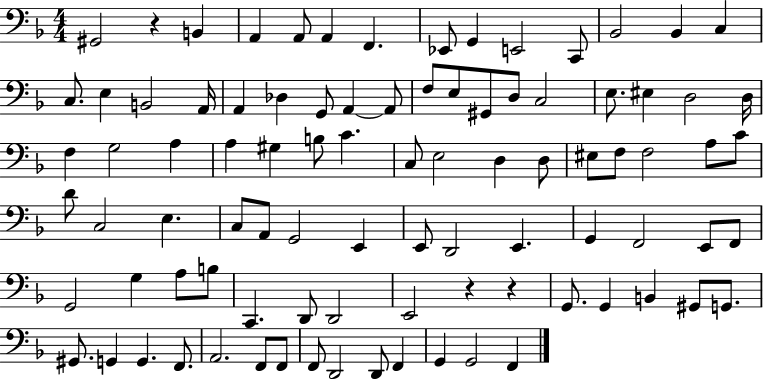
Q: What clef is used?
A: bass